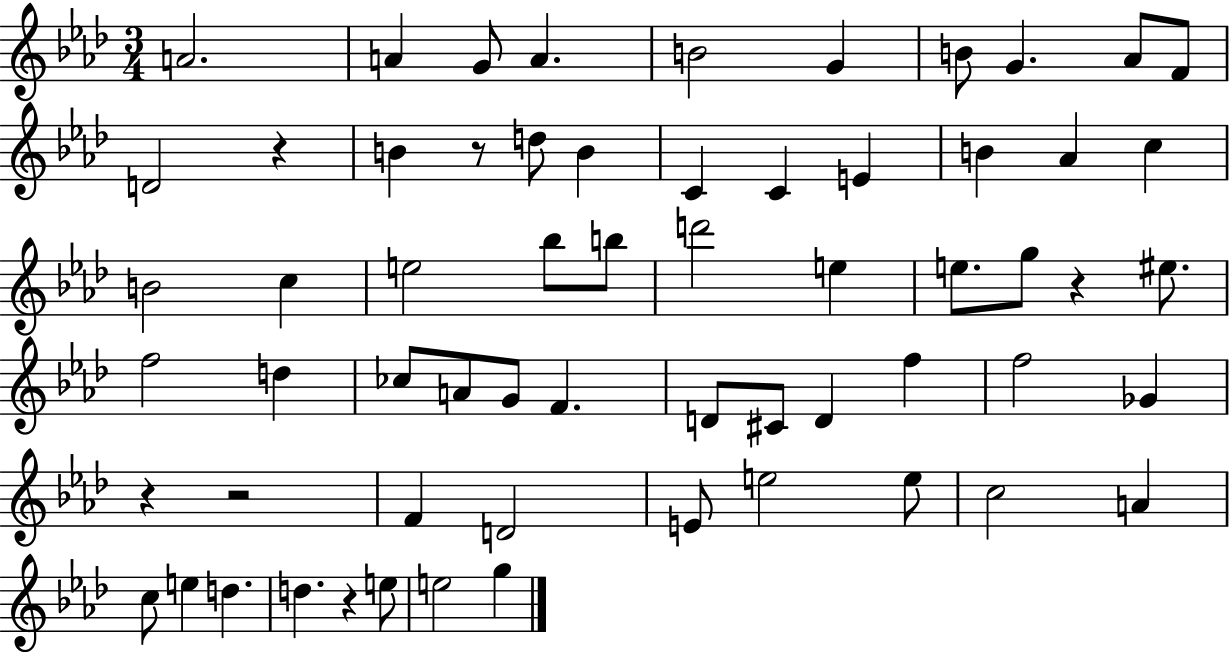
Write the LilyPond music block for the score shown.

{
  \clef treble
  \numericTimeSignature
  \time 3/4
  \key aes \major
  a'2. | a'4 g'8 a'4. | b'2 g'4 | b'8 g'4. aes'8 f'8 | \break d'2 r4 | b'4 r8 d''8 b'4 | c'4 c'4 e'4 | b'4 aes'4 c''4 | \break b'2 c''4 | e''2 bes''8 b''8 | d'''2 e''4 | e''8. g''8 r4 eis''8. | \break f''2 d''4 | ces''8 a'8 g'8 f'4. | d'8 cis'8 d'4 f''4 | f''2 ges'4 | \break r4 r2 | f'4 d'2 | e'8 e''2 e''8 | c''2 a'4 | \break c''8 e''4 d''4. | d''4. r4 e''8 | e''2 g''4 | \bar "|."
}